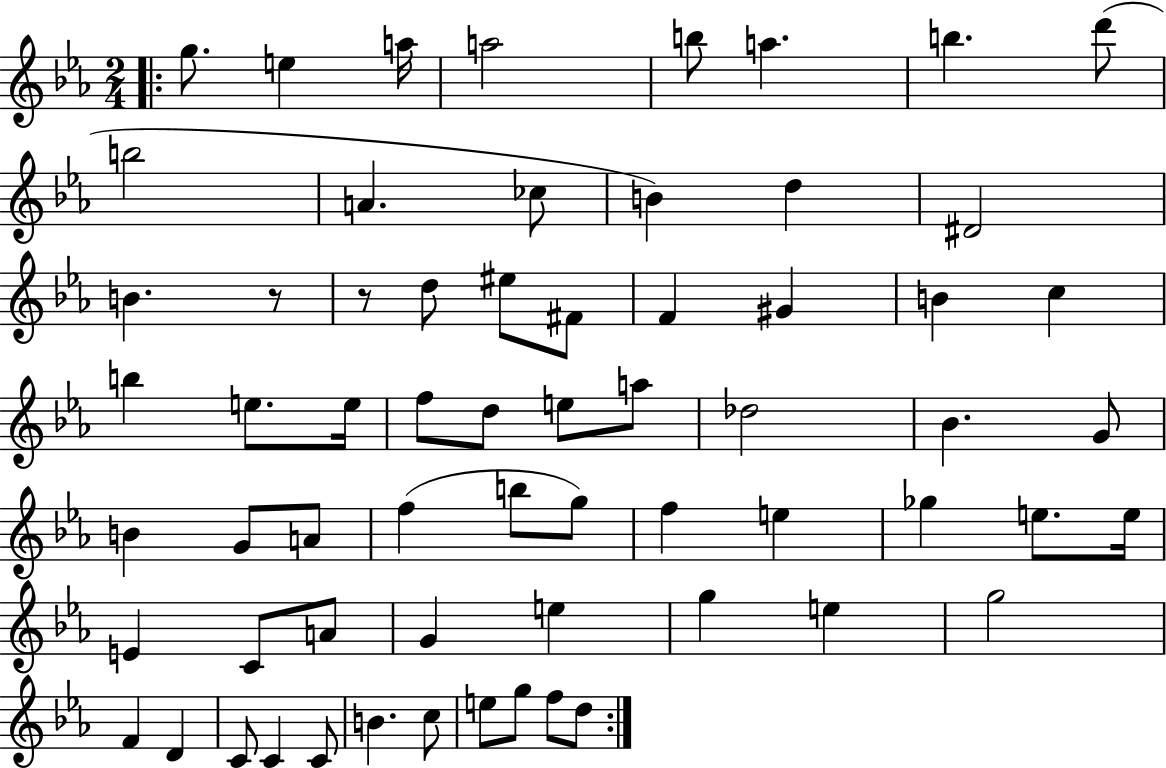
{
  \clef treble
  \numericTimeSignature
  \time 2/4
  \key ees \major
  \repeat volta 2 { \bar ".|:" g''8. e''4 a''16 | a''2 | b''8 a''4. | b''4. d'''8( | \break b''2 | a'4. ces''8 | b'4) d''4 | dis'2 | \break b'4. r8 | r8 d''8 eis''8 fis'8 | f'4 gis'4 | b'4 c''4 | \break b''4 e''8. e''16 | f''8 d''8 e''8 a''8 | des''2 | bes'4. g'8 | \break b'4 g'8 a'8 | f''4( b''8 g''8) | f''4 e''4 | ges''4 e''8. e''16 | \break e'4 c'8 a'8 | g'4 e''4 | g''4 e''4 | g''2 | \break f'4 d'4 | c'8 c'4 c'8 | b'4. c''8 | e''8 g''8 f''8 d''8 | \break }
}